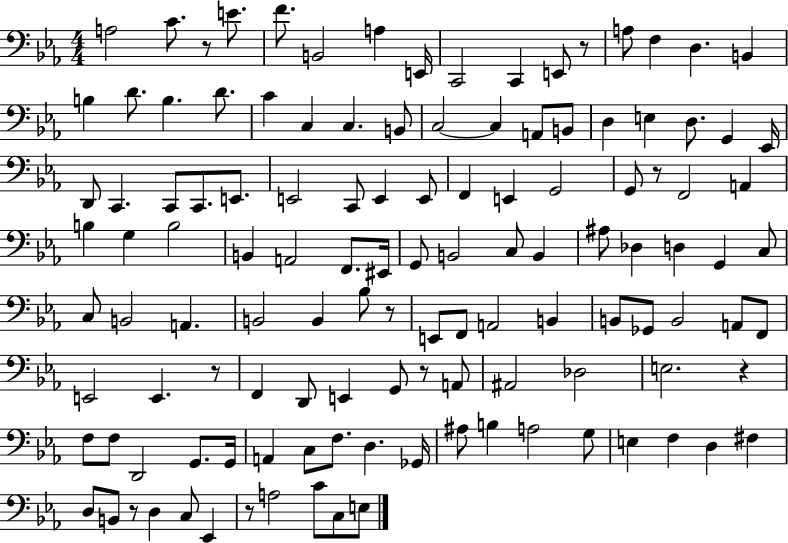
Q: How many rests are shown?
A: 9